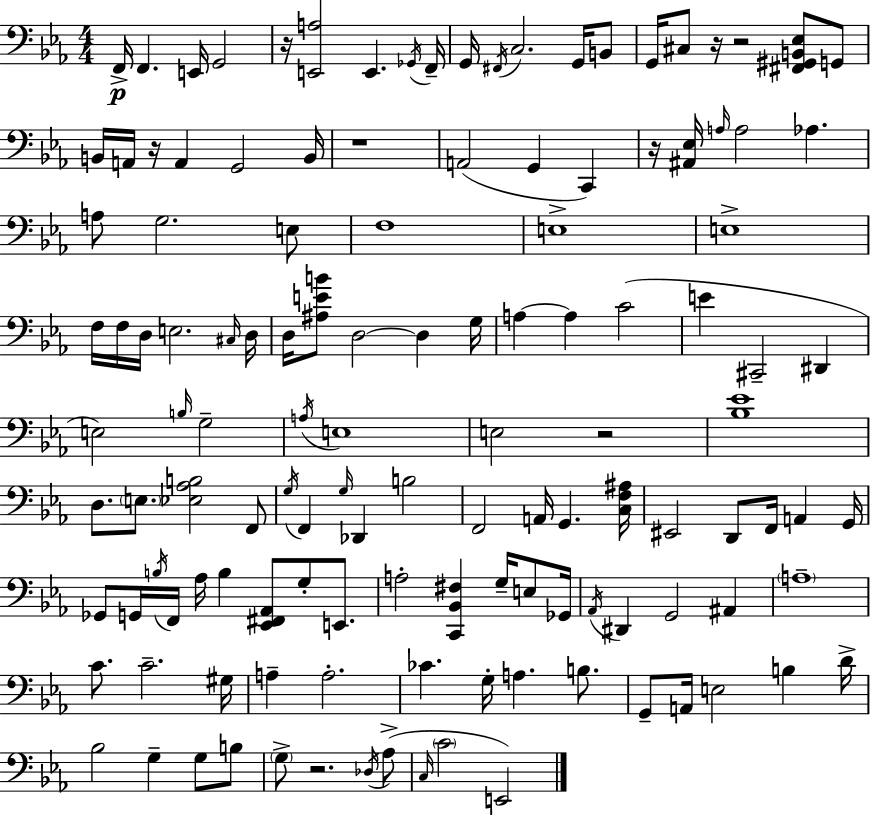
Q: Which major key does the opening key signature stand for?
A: Eb major